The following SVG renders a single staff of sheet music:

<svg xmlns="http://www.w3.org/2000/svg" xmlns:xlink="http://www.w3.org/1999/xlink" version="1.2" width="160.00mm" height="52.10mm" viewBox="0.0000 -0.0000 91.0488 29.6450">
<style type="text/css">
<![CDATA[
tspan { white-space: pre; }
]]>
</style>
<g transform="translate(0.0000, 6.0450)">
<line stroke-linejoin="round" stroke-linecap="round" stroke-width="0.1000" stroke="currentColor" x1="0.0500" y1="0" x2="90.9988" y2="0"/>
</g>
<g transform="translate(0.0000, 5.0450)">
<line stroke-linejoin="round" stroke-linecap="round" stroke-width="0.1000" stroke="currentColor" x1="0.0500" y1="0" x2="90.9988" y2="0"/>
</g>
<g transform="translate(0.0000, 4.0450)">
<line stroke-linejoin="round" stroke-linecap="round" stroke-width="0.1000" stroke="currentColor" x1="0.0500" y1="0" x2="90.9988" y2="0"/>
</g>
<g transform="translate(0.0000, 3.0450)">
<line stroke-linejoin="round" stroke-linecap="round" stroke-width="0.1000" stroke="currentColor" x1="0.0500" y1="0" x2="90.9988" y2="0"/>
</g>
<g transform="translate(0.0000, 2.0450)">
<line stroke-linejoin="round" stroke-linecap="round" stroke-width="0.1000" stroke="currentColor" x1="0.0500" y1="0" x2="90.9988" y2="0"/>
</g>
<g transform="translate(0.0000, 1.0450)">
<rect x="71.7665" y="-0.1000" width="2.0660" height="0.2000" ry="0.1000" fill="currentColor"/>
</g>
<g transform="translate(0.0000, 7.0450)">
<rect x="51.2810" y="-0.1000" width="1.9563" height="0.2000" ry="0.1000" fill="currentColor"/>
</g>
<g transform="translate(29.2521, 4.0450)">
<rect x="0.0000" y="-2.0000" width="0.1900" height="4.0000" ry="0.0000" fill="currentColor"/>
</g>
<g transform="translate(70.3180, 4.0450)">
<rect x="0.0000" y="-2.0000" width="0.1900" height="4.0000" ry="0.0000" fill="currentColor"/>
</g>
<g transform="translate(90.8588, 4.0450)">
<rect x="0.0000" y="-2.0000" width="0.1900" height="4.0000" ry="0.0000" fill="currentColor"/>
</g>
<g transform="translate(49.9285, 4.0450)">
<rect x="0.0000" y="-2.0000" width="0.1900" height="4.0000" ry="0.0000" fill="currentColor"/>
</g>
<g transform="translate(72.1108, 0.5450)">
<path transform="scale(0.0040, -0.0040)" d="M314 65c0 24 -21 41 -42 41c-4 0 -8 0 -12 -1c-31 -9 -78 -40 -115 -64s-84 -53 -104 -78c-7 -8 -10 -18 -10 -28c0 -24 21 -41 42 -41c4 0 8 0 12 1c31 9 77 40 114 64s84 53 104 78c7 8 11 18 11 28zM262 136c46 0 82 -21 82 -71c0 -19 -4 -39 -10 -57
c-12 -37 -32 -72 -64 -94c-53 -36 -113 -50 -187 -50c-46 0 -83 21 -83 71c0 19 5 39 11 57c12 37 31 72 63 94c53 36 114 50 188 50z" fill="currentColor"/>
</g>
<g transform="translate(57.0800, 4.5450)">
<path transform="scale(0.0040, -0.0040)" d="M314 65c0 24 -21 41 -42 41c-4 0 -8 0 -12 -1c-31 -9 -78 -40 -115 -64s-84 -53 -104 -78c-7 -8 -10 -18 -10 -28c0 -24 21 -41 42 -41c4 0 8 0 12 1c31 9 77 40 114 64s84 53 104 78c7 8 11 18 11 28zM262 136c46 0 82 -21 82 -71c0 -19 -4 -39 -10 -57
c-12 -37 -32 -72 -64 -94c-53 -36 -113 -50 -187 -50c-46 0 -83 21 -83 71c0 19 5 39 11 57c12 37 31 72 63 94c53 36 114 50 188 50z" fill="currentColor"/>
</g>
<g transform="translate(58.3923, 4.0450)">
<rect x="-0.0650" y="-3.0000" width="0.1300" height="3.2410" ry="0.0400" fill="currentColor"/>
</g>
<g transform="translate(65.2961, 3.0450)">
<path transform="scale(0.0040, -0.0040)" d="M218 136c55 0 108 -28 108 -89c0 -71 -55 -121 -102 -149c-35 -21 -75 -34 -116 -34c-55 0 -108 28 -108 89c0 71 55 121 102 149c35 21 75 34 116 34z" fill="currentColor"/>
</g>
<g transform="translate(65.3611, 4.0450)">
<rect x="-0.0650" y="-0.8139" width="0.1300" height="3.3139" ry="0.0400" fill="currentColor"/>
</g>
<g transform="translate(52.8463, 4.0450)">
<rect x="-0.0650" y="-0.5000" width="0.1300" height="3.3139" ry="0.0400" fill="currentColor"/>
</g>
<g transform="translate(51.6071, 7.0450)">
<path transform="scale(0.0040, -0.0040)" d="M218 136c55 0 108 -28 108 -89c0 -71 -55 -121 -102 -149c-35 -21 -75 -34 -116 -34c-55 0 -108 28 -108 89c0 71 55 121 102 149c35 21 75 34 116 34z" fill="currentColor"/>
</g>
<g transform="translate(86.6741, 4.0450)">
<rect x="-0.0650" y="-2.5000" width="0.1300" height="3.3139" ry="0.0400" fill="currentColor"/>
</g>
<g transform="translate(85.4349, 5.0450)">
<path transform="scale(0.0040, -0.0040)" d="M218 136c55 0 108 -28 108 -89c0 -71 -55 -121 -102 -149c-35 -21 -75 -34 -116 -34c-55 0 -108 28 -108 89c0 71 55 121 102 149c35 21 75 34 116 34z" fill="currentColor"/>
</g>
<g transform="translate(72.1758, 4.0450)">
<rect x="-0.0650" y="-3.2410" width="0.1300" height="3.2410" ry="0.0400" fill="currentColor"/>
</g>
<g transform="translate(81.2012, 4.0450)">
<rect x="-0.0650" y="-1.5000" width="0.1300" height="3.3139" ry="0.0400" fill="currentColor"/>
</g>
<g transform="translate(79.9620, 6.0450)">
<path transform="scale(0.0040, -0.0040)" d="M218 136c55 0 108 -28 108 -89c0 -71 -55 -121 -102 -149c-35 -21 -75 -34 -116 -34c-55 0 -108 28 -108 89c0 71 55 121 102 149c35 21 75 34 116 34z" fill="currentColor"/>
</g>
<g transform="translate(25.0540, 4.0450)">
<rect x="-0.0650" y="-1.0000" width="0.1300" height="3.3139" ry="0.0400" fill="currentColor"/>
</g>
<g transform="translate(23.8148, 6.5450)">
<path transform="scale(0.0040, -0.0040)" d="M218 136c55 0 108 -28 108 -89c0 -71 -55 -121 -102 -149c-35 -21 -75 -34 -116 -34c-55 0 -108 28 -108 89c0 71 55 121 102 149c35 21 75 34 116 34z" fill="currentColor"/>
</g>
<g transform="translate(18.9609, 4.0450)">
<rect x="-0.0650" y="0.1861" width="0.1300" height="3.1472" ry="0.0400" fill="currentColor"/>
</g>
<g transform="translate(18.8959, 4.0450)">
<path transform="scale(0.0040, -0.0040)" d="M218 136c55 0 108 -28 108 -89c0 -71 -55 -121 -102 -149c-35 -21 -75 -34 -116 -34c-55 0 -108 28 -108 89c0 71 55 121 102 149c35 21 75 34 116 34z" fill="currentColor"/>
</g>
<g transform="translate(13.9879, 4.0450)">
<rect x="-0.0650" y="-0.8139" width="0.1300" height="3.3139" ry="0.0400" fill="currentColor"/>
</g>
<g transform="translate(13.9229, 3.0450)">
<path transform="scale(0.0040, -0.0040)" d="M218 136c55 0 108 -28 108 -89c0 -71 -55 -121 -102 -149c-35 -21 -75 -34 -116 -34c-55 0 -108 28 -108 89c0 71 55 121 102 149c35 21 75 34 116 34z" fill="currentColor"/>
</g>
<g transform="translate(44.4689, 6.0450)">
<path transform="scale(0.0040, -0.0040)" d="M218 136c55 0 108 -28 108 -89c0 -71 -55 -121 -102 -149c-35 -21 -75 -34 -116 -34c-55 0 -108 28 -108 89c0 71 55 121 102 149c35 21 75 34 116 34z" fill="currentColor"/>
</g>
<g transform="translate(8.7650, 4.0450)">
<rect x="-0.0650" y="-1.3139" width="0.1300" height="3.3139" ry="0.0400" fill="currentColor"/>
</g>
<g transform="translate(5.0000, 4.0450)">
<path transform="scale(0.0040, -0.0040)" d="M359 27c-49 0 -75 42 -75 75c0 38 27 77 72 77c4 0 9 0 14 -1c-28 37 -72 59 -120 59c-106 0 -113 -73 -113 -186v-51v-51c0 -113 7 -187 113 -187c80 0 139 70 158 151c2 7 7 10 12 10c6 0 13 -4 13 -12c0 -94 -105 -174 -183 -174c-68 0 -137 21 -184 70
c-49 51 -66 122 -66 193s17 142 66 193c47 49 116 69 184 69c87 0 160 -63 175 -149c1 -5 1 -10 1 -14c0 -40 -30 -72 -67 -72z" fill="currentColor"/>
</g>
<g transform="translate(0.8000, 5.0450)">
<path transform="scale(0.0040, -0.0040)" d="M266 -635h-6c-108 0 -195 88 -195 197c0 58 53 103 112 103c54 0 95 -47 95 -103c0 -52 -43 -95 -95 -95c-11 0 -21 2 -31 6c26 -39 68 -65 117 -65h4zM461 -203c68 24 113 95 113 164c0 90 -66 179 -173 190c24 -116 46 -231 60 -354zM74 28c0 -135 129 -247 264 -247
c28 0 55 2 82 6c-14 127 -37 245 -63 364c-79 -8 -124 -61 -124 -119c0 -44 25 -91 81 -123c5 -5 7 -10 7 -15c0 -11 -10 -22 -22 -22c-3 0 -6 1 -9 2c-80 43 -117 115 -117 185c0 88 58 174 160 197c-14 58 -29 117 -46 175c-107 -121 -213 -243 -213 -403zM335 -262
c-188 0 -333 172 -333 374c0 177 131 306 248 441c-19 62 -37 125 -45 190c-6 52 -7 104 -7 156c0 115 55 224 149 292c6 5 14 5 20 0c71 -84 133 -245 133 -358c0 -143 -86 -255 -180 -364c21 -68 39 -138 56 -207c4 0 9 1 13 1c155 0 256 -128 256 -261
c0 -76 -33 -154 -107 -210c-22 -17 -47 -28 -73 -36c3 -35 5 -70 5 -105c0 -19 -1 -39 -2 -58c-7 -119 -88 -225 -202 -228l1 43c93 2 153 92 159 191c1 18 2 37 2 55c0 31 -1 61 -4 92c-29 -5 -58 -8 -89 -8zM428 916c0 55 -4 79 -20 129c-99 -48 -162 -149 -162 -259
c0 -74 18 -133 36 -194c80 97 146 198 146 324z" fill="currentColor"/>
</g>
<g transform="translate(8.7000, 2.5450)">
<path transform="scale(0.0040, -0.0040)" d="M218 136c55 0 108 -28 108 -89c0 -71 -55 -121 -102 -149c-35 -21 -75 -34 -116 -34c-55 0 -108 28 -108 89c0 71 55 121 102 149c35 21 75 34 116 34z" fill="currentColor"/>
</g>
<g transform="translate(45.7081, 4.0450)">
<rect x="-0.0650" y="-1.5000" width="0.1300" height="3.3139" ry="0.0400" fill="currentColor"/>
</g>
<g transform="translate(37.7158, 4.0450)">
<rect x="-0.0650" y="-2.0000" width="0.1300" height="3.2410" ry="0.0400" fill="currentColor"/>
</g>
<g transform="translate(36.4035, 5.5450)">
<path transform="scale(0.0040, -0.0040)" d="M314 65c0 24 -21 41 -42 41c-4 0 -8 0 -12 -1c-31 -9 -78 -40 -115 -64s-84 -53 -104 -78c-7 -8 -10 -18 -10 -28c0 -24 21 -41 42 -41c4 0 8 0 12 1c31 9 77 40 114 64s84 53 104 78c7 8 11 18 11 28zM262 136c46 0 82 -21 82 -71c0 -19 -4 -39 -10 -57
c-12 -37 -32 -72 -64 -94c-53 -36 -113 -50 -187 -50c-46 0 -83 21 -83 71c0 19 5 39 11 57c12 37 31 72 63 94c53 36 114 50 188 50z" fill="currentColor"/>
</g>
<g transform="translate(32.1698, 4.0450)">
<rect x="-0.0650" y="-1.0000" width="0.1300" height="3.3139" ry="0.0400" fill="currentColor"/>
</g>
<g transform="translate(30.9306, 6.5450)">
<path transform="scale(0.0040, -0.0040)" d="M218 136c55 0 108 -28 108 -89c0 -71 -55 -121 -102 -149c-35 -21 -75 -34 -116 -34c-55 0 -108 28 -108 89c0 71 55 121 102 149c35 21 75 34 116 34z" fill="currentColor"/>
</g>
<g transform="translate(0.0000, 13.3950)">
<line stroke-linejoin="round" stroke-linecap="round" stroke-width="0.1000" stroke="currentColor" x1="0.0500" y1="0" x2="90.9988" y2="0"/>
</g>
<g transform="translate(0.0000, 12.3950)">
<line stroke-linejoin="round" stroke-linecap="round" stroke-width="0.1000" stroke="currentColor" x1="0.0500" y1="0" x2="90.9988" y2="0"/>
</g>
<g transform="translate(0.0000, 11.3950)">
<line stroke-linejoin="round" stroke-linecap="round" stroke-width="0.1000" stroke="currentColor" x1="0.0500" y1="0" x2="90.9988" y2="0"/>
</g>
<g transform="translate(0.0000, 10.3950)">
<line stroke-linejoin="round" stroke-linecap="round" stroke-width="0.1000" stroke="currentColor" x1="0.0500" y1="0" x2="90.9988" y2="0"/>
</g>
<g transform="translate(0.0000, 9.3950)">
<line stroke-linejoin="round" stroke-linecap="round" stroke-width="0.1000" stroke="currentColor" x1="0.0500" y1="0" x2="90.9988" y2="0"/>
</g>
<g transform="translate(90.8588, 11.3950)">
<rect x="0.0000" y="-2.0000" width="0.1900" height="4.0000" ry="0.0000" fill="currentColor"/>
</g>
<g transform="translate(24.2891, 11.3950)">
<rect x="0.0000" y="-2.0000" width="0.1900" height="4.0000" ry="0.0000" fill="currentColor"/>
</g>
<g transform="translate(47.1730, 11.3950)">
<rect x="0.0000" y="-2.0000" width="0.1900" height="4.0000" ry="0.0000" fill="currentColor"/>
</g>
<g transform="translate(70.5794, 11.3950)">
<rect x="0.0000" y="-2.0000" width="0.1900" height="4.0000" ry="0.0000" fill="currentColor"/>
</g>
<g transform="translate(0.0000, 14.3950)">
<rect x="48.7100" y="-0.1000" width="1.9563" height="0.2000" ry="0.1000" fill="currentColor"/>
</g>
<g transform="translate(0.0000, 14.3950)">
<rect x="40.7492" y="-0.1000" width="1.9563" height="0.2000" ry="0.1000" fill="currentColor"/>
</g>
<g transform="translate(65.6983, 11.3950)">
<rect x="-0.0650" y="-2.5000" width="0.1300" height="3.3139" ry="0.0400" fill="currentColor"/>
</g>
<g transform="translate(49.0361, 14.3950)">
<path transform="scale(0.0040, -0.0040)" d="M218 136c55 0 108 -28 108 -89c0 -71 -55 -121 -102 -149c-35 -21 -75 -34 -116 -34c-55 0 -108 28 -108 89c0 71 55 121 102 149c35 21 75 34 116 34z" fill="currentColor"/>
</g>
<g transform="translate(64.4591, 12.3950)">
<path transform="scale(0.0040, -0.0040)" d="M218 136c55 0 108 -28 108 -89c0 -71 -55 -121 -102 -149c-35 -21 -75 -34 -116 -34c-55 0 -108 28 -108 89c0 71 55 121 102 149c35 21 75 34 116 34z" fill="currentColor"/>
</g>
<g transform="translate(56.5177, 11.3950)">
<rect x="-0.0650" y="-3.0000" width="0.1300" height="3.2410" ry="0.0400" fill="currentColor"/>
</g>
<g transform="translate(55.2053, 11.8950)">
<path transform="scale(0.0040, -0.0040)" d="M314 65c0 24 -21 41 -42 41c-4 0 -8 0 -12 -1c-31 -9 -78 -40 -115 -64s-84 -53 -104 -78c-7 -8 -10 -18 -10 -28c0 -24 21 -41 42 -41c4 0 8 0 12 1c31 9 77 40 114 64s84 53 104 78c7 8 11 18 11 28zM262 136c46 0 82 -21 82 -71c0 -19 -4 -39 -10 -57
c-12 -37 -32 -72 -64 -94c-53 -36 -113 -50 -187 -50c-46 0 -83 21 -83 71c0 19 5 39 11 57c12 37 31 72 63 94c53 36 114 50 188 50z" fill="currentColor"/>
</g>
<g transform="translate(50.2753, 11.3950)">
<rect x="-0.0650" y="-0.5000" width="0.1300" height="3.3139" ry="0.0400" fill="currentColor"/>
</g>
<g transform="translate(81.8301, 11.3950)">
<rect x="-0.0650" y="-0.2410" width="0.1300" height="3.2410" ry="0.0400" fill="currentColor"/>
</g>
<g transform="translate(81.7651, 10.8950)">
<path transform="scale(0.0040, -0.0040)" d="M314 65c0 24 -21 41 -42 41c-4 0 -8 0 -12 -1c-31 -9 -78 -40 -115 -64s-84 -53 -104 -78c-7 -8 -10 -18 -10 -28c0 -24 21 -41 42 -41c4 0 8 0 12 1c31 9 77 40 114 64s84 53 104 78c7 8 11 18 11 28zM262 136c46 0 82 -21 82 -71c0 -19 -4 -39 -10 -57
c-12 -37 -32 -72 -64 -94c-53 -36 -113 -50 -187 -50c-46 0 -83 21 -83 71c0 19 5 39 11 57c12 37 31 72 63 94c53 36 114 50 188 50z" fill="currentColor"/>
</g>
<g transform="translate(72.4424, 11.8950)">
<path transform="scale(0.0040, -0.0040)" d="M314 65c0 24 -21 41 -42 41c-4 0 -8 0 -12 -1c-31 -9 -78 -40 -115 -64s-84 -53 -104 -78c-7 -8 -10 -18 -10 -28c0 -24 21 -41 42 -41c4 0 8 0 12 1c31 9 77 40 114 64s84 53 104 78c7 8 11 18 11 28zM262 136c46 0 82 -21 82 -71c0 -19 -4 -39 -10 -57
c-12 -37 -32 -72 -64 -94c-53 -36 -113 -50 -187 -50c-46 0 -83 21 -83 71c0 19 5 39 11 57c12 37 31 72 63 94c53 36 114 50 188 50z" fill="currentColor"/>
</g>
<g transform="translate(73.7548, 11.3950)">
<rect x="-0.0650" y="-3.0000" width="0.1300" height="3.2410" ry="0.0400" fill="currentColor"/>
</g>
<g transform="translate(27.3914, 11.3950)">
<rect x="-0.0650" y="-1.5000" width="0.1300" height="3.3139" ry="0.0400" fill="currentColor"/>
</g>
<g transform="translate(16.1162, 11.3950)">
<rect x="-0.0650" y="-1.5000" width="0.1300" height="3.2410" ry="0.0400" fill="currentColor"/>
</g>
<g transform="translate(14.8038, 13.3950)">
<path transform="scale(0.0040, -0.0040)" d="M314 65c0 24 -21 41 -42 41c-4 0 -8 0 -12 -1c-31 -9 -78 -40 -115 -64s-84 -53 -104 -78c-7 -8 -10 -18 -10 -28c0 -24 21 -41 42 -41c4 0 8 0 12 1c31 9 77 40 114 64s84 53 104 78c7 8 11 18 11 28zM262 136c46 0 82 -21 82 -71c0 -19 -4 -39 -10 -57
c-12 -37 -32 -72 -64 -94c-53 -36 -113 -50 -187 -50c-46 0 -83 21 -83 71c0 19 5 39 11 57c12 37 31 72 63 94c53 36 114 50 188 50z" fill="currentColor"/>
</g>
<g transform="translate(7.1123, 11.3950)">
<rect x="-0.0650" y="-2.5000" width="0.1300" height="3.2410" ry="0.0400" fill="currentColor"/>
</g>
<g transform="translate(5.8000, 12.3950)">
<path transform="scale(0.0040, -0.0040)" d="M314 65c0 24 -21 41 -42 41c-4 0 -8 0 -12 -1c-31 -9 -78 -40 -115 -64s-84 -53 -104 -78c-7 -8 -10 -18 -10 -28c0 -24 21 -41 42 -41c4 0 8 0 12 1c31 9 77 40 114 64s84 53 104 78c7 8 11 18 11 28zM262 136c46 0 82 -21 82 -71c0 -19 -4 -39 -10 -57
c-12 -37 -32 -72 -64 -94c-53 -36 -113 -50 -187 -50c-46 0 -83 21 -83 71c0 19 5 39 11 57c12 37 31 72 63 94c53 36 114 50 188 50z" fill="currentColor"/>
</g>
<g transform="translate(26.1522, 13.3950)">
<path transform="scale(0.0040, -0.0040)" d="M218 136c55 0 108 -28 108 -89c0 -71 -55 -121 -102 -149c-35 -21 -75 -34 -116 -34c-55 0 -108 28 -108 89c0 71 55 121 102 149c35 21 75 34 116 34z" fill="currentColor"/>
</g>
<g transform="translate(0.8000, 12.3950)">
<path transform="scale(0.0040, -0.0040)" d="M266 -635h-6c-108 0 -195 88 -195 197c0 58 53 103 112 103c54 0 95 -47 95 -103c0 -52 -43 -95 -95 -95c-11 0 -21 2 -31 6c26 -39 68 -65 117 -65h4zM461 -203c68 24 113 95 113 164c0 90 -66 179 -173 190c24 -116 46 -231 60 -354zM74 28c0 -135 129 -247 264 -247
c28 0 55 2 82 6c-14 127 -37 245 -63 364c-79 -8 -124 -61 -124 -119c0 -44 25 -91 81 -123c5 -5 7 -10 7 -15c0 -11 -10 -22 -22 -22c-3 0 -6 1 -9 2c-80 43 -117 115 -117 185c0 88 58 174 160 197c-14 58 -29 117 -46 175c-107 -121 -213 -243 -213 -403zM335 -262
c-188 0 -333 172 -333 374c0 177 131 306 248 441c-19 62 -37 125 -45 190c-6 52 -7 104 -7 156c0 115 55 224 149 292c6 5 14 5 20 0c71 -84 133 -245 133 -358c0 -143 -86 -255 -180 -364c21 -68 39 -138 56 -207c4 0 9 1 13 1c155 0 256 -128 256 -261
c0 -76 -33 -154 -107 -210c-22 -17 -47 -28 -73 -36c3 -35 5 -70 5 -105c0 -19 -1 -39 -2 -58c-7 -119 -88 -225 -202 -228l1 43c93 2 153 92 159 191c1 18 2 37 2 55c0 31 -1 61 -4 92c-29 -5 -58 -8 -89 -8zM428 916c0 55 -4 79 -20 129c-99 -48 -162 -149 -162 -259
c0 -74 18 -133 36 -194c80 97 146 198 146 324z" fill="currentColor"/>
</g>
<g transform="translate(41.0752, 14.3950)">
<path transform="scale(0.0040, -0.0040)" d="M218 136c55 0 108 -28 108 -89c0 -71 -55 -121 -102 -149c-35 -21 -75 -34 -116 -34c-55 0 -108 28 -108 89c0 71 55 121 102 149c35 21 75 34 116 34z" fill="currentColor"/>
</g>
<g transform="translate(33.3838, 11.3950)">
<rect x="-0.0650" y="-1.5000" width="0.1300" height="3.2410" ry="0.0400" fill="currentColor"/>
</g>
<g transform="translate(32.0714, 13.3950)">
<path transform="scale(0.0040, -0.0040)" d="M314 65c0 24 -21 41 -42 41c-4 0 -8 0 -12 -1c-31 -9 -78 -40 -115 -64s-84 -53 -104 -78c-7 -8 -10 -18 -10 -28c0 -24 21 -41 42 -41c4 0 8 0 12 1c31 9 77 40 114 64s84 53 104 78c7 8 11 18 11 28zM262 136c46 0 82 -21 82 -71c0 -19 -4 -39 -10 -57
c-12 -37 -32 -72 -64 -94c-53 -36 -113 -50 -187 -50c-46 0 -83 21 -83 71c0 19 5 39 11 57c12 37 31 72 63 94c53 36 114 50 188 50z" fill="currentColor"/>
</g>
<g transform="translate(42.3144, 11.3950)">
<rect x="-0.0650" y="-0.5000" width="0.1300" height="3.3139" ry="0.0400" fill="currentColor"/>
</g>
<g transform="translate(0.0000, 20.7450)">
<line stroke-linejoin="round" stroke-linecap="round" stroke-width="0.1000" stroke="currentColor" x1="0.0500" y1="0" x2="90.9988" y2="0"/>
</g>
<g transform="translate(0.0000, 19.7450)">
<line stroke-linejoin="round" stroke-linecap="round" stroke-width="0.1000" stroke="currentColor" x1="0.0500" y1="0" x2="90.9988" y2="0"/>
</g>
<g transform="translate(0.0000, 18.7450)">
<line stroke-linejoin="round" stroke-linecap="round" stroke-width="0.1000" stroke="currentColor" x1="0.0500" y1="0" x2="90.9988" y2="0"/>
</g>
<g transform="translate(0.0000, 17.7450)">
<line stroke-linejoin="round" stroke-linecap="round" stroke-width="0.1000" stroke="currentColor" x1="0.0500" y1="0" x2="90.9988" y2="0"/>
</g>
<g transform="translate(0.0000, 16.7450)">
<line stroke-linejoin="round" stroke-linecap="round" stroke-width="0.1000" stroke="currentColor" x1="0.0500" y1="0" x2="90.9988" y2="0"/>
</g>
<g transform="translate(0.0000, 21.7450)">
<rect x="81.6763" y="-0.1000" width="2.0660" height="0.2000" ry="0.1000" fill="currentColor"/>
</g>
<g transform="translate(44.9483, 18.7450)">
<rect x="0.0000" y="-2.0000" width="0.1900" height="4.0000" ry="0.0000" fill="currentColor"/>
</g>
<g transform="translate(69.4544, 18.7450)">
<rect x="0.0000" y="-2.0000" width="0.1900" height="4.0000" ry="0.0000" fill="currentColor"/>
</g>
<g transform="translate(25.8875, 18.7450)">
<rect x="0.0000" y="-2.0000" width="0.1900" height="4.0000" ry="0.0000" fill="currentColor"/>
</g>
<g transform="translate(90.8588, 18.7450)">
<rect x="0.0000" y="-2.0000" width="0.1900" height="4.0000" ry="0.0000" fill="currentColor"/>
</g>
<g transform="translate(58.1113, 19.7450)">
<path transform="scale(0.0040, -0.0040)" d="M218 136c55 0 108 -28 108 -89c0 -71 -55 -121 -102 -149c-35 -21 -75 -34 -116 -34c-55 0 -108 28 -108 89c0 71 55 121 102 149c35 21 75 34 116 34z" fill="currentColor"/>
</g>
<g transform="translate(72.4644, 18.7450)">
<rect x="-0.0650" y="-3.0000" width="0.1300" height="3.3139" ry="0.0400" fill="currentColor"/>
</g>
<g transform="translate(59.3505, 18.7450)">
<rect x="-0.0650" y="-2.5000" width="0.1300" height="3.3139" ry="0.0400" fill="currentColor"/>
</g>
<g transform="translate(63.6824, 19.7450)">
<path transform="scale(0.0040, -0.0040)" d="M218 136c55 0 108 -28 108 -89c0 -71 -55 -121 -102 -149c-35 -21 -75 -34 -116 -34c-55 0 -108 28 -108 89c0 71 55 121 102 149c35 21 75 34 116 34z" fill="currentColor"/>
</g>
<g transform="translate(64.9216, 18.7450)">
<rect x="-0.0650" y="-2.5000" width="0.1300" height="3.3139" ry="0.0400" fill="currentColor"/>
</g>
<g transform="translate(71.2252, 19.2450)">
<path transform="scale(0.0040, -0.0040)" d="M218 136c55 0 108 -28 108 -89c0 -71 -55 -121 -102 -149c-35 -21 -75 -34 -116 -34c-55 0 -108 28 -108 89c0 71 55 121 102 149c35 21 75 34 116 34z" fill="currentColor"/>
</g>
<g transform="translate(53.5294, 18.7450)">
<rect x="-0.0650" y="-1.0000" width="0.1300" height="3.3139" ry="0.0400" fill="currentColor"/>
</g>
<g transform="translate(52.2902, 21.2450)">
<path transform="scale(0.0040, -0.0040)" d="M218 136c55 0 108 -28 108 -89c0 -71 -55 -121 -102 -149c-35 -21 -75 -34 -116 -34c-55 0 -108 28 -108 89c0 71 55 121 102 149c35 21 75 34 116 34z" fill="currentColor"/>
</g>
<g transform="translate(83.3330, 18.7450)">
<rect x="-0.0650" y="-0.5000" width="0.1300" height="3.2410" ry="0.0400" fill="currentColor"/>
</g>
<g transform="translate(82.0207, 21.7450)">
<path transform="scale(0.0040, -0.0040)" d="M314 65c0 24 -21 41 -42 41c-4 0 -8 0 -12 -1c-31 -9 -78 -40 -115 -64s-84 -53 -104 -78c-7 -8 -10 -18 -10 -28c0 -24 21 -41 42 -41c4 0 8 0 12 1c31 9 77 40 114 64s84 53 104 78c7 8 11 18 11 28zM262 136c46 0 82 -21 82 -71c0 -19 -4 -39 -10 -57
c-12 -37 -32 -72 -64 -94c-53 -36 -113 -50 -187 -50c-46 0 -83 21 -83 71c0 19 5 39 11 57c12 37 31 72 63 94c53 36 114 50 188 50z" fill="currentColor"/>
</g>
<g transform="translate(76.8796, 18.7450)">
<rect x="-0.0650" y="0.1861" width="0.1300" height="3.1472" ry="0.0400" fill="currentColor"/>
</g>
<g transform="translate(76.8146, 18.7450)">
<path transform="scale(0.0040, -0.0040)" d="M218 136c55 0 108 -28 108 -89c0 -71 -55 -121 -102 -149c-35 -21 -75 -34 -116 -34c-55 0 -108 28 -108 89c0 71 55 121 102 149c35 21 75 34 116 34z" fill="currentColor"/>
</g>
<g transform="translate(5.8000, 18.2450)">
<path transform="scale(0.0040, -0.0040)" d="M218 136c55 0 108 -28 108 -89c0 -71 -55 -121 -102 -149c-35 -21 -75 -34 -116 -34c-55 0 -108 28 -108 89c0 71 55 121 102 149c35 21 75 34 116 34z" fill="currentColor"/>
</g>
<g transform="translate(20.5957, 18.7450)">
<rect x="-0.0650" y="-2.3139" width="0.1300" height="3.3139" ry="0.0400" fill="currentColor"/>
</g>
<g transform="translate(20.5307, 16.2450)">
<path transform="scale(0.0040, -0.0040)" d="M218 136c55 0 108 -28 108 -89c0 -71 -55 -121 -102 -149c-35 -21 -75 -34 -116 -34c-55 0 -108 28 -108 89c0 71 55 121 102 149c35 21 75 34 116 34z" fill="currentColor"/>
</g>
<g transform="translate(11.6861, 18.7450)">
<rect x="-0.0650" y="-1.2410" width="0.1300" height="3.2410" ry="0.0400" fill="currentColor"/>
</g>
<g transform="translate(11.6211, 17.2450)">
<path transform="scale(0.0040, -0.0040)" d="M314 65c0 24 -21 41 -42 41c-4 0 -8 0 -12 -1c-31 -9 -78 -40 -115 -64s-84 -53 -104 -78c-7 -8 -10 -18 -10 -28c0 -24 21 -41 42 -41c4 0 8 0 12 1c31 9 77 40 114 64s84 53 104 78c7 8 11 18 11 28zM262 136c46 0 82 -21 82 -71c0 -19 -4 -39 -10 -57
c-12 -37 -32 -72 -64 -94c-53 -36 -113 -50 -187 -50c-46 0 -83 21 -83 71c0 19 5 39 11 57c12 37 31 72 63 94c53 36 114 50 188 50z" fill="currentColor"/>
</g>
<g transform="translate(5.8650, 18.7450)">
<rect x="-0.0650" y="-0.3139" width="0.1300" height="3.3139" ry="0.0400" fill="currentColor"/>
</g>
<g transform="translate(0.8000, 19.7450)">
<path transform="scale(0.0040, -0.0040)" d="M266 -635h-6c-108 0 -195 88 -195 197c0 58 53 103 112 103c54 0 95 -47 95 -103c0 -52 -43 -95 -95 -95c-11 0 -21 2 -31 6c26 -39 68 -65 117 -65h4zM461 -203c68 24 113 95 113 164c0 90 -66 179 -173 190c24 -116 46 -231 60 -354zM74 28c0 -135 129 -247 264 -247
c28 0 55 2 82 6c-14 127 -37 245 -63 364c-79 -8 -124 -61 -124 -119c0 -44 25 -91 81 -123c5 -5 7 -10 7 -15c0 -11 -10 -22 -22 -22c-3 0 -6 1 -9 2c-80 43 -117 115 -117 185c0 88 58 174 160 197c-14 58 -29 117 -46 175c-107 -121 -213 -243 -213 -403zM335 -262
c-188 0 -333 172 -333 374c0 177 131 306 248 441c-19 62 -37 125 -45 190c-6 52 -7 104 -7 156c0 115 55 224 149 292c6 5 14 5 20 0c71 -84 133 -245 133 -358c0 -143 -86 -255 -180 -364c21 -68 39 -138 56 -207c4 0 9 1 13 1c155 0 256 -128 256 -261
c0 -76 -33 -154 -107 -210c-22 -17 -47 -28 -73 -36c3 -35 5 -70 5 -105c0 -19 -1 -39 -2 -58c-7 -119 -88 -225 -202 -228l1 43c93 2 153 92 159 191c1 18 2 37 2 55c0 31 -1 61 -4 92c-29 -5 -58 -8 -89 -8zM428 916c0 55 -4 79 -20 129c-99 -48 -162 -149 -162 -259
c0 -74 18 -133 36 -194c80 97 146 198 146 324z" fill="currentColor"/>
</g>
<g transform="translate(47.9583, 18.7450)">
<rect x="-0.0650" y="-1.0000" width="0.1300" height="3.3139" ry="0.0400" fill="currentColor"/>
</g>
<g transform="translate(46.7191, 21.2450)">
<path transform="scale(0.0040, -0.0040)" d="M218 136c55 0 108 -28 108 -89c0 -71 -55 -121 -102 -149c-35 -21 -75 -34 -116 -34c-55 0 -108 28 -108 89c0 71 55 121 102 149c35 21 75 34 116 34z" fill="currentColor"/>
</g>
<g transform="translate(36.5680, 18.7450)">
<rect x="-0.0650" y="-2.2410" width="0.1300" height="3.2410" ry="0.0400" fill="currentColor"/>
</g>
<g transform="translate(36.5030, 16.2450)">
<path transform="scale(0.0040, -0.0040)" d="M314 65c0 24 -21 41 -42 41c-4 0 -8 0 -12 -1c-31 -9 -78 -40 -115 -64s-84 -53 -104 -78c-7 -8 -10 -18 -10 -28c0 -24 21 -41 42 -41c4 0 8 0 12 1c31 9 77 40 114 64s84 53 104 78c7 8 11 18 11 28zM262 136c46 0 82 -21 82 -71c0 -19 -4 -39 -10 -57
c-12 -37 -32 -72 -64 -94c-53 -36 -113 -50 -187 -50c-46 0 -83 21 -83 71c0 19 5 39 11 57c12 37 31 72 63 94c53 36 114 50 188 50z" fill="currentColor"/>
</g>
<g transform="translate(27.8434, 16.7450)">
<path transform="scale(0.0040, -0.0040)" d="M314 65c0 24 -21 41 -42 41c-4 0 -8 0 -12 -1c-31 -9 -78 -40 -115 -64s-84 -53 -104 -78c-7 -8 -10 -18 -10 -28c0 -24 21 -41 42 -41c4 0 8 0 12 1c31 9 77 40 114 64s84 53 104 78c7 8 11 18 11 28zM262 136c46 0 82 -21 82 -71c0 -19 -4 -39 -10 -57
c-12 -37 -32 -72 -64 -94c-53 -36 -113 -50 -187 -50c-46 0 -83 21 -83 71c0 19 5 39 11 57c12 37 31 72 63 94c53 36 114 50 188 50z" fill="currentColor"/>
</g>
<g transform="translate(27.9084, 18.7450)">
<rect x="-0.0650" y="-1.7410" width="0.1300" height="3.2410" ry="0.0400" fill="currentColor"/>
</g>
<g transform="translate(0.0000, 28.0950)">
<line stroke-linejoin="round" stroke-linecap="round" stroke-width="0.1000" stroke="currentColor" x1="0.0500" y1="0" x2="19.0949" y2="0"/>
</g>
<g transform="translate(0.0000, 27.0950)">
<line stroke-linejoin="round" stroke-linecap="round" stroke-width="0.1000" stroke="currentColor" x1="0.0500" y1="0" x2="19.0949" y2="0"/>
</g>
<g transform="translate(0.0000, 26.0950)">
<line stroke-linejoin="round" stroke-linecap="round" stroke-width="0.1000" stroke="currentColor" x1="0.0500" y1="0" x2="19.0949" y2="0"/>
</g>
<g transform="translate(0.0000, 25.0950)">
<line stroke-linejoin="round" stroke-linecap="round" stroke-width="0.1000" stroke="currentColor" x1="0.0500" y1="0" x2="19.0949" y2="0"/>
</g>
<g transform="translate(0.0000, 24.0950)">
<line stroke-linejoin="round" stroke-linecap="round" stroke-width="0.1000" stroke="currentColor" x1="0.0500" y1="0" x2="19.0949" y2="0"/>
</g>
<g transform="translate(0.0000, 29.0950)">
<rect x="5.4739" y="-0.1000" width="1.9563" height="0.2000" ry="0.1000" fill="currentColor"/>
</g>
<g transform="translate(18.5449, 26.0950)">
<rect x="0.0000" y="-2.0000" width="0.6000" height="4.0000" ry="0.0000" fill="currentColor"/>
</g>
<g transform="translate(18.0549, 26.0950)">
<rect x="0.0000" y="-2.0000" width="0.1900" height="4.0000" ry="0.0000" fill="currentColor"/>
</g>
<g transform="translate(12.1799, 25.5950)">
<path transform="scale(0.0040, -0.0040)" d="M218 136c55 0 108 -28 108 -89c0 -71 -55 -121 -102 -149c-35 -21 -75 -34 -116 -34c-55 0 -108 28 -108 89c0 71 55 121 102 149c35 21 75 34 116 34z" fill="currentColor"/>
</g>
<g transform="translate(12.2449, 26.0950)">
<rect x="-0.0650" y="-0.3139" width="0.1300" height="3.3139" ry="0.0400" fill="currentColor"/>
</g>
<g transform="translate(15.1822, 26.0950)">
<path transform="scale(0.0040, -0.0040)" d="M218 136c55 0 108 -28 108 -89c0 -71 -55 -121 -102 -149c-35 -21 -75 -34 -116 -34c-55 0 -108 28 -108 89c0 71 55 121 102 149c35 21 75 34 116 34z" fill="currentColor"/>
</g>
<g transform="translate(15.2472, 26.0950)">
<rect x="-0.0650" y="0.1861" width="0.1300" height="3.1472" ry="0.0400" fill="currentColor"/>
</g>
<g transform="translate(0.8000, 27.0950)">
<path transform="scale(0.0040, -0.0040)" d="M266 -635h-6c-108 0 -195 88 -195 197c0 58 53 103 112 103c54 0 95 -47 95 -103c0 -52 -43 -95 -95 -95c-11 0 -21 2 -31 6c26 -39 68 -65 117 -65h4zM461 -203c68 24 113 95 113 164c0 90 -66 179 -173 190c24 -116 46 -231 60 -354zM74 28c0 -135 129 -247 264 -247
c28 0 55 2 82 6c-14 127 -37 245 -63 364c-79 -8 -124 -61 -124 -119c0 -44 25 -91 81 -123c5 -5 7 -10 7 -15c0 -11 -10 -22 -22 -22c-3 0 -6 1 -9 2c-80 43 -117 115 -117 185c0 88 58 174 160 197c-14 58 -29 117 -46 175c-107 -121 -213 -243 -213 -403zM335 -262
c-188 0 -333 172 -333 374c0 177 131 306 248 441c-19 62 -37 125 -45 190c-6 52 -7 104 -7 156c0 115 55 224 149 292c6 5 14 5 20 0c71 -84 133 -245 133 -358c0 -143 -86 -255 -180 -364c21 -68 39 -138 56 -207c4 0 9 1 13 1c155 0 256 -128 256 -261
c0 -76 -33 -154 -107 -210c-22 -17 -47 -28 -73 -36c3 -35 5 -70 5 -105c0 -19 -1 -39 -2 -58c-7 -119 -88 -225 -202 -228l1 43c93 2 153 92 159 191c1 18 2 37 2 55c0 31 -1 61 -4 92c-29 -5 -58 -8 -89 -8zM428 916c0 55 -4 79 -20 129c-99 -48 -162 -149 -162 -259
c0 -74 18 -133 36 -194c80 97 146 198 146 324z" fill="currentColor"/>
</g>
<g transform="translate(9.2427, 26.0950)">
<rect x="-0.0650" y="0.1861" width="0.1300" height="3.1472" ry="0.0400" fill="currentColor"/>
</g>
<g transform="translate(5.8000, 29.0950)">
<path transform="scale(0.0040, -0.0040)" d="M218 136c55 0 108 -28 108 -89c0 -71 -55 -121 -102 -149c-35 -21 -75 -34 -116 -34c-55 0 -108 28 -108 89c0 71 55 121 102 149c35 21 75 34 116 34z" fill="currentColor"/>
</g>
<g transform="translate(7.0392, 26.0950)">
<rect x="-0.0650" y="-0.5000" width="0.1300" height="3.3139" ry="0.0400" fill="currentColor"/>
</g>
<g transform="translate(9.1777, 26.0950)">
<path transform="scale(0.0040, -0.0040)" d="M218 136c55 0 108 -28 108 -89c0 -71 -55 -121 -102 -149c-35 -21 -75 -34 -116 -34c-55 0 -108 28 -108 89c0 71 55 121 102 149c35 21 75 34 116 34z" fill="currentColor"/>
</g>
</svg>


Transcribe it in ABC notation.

X:1
T:
M:C
L:1/8
K:C
e2 d2 B2 D2 | D2 F4 E2 | C2 A4 d2 | b4 E2 G2 |
G4 E4 | E2 E4 C2 | C2 A4 G2 | A4 c4 |
c2 e4 g2 | f4 g4 | D2 D2 G2 G2 | A2 B2 C4 |
C2 B2 c2 B2 |]